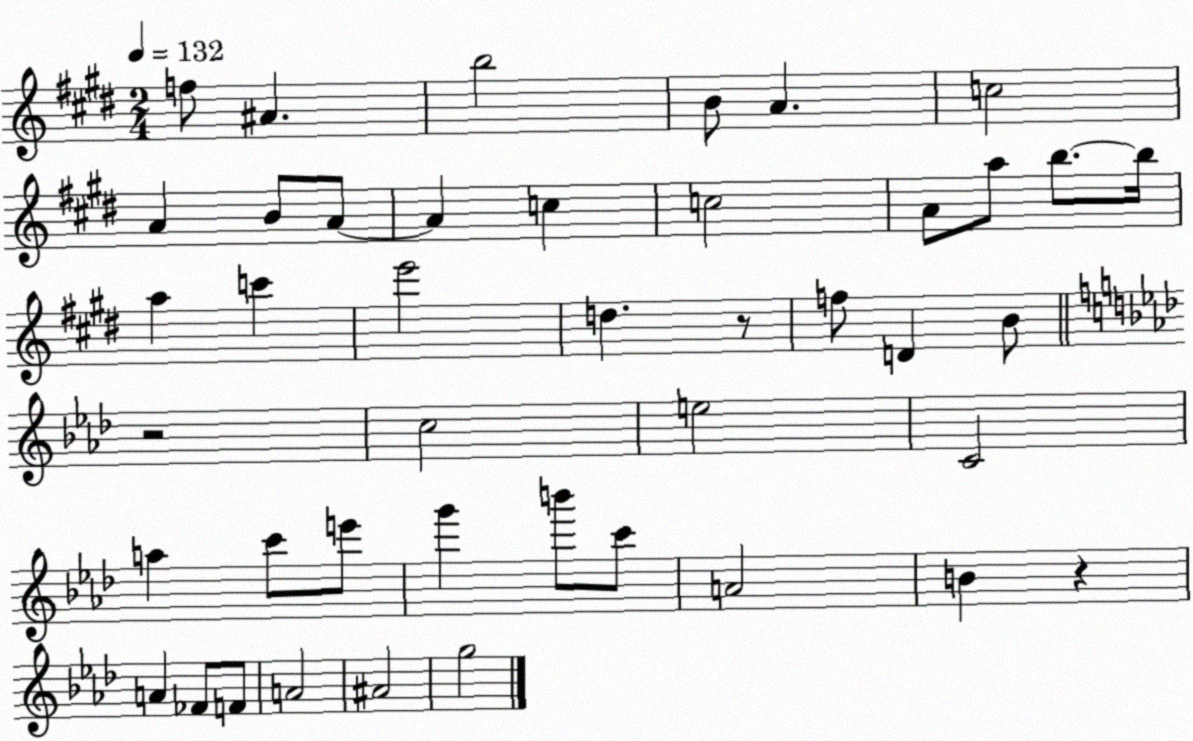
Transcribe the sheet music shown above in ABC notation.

X:1
T:
M:2/4
L:1/8
Q:1/4=132
K:E
=f ^A3 | b4 | B A3 | =c4 |
A2 B A- | A2 =c2 | =c4 | A a b3/2- b/2 |
a2 =c'2 | e'4 | =d3 z | =f =D2 B ||
K:Fm
z4 | c4 | =e4 | C4 |
=a2 c' =e' | g'2 =b' c' | =A4 | =B2 z2 |
=A2 _F =F | =A4 | ^A4 | g4 |]